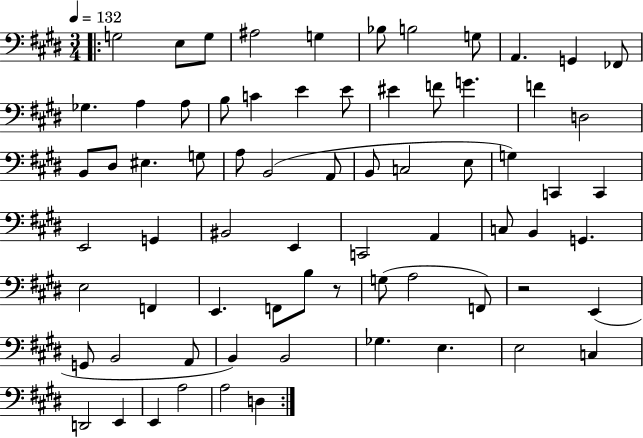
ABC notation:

X:1
T:
M:3/4
L:1/8
Q:1/4=132
K:E clef=bass
|: =G,4 E, =G, | ^A,4 =G,2 | _B, =B,4 =G, | A,,3 =G,,2 _F,, |
_G,3 A,2 A, | B, =C2 E2 E | ^E2 =F =G3 | =F2 =D,4 |
B,, D, ^E,3 =G, | A, (B,,4 A,, | B,, =C,4 E, | =G,2) =C,,2 =C,,2 |
E,,4 =G,,2 | ^B,,4 E,,2 | =C,,4 A,,2 | =C, B,,2 =G,,3 |
E,4 =F,,2 | E,,3 =F,, B, z | (=G, A,4 =F,,) | z4 (E,,2 |
=G,, B,,4 A,, | B,,2) B,,4 | _G,3 E,3 | E,4 =C,2 |
=D,,4 E,,2 | E,,2 A,4 | A,4 =D,2 :|